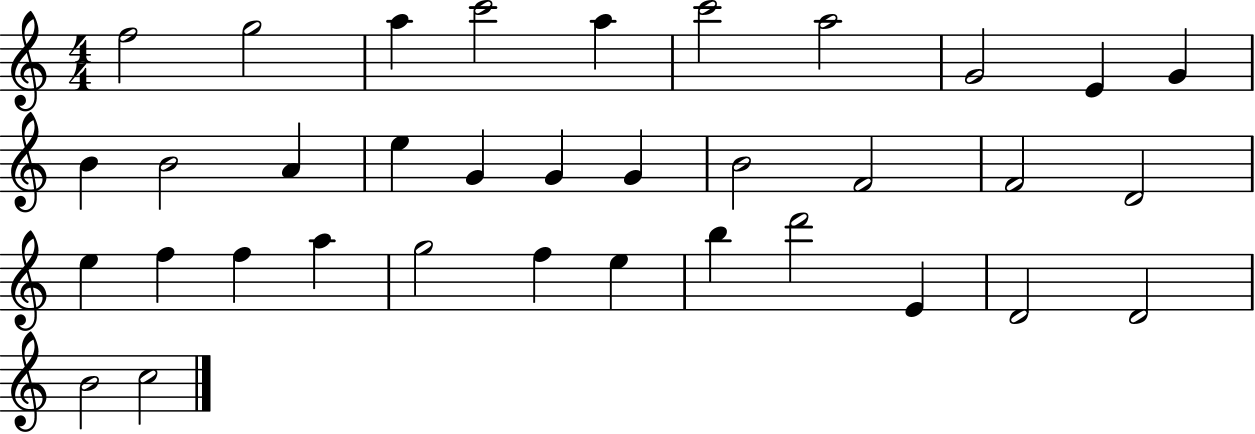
X:1
T:
M:4/4
L:1/8
K:C
f4 g4 | a2 c'4 a2 | c'4 a4 | G4 E2 G2 |
B2 B4 A2 | e2 G2 G2 G2 | B4 F4 | F4 D4 |
e2 f2 f2 a2 | g4 f2 e2 | b2 d'4 E2 | D4 D4 |
B4 c4 |]